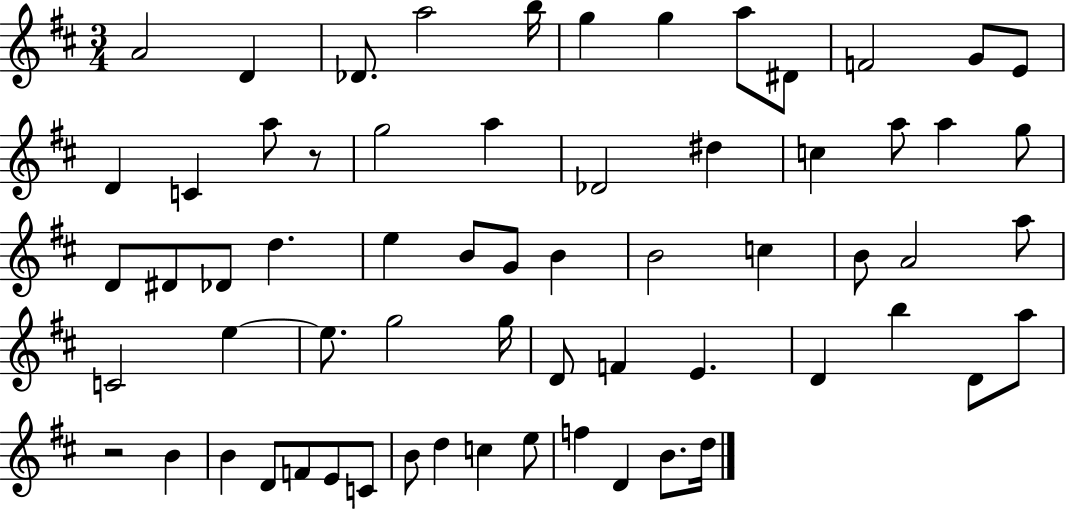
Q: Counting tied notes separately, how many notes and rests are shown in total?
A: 64